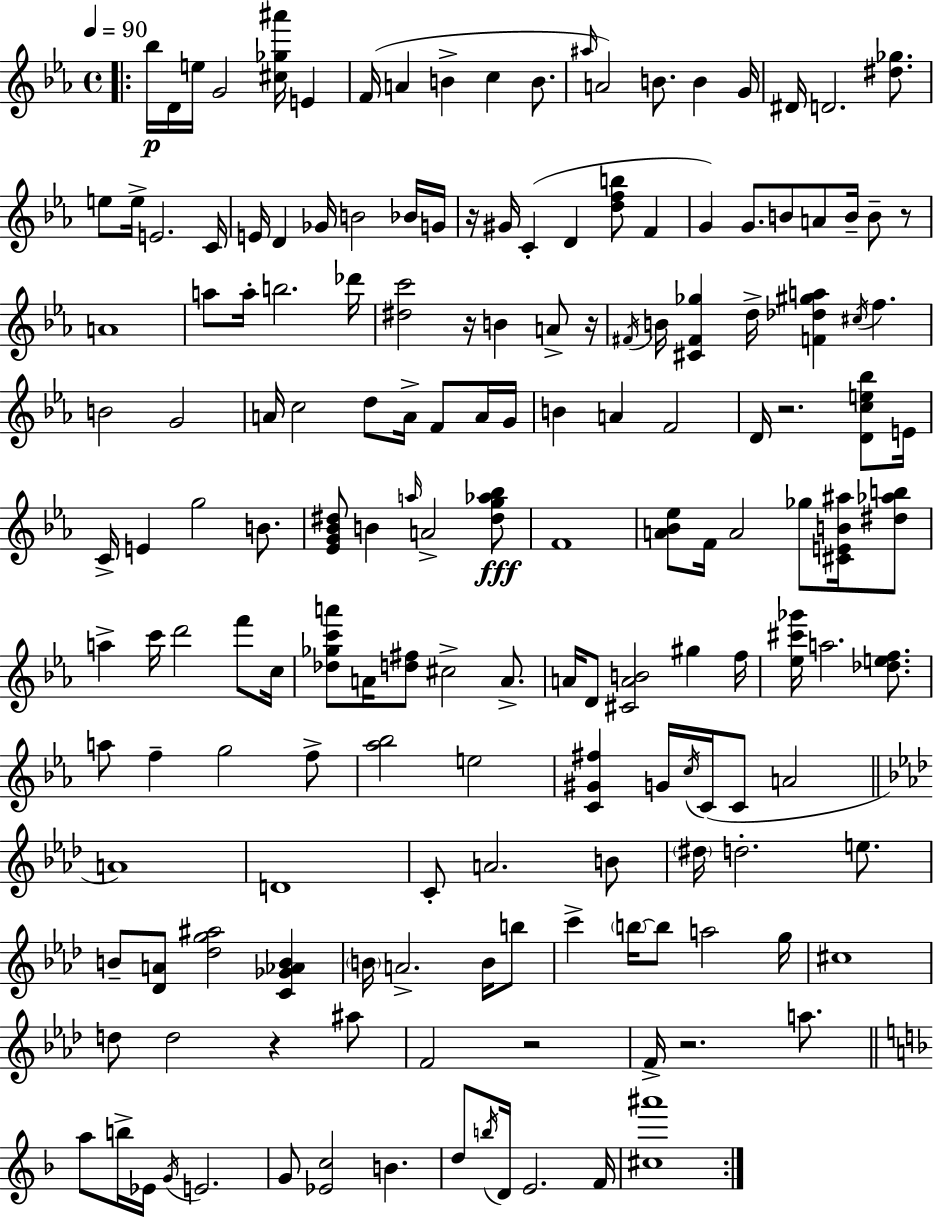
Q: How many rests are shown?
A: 8